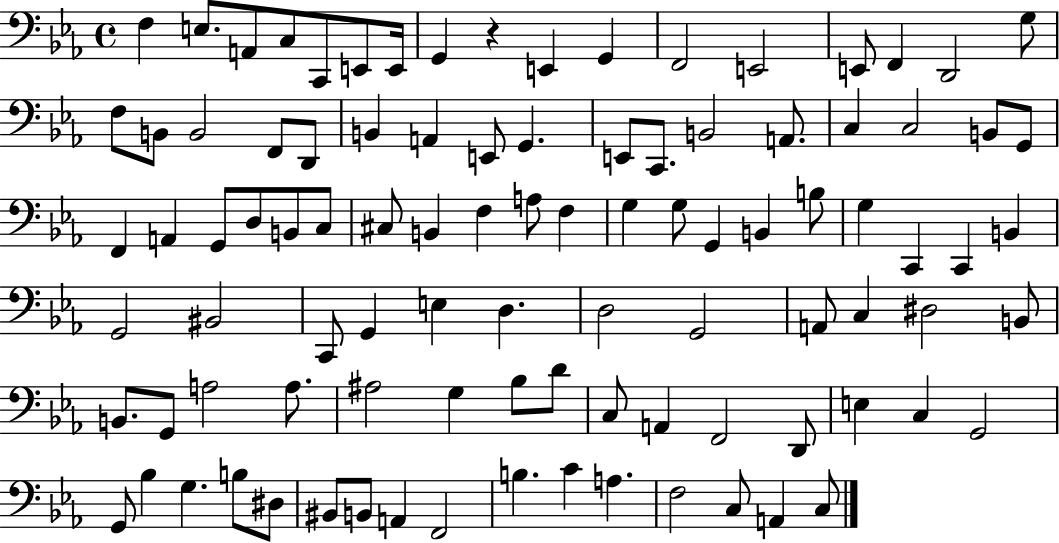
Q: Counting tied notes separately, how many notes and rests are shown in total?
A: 97